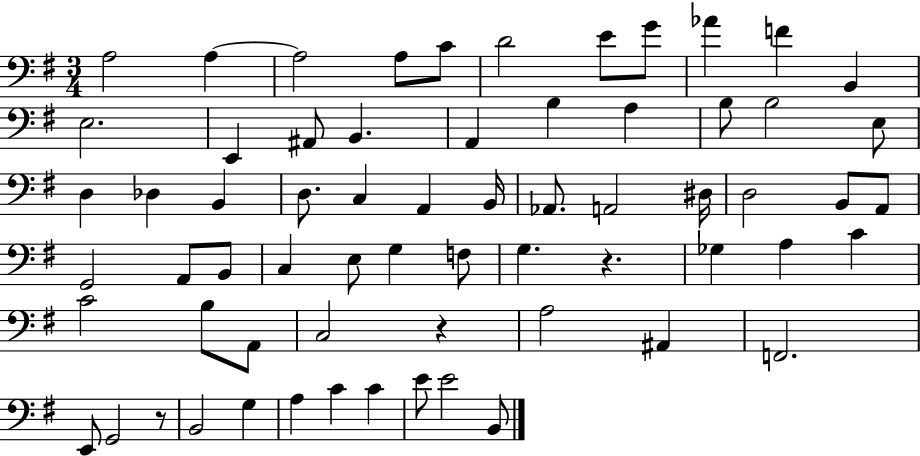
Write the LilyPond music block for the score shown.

{
  \clef bass
  \numericTimeSignature
  \time 3/4
  \key g \major
  a2 a4~ | a2 a8 c'8 | d'2 e'8 g'8 | aes'4 f'4 b,4 | \break e2. | e,4 ais,8 b,4. | a,4 b4 a4 | b8 b2 e8 | \break d4 des4 b,4 | d8. c4 a,4 b,16 | aes,8. a,2 dis16 | d2 b,8 a,8 | \break g,2 a,8 b,8 | c4 e8 g4 f8 | g4. r4. | ges4 a4 c'4 | \break c'2 b8 a,8 | c2 r4 | a2 ais,4 | f,2. | \break e,8 g,2 r8 | b,2 g4 | a4 c'4 c'4 | e'8 e'2 b,8 | \break \bar "|."
}